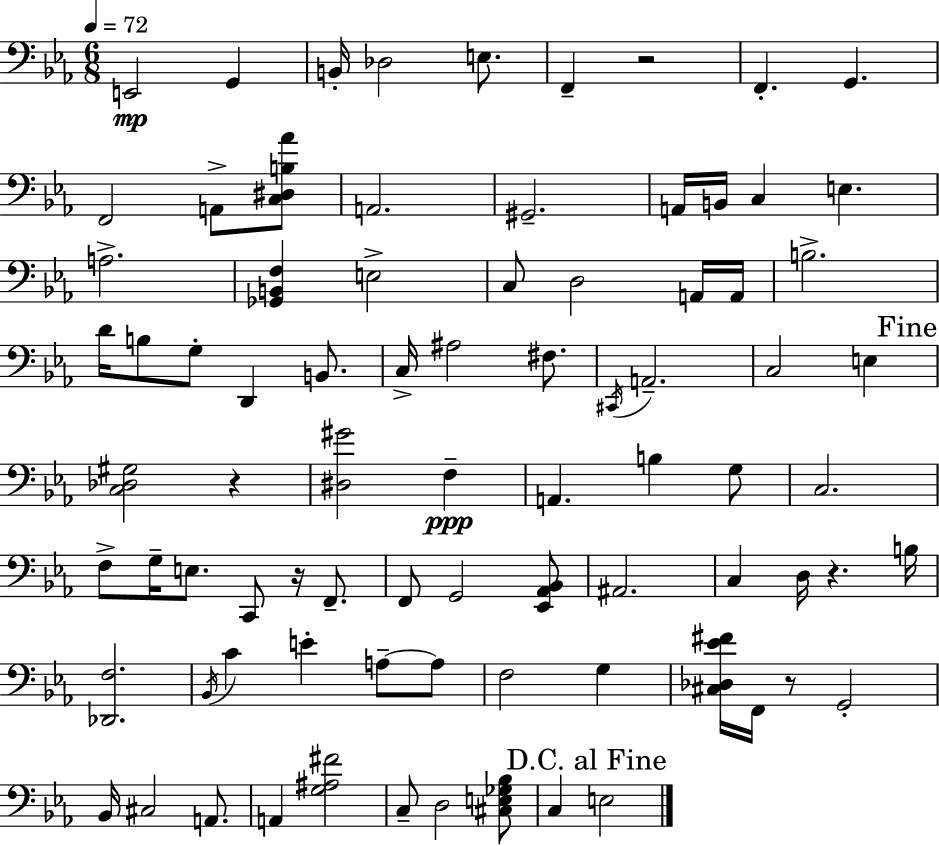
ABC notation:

X:1
T:
M:6/8
L:1/8
Q:1/4=72
K:Eb clef=bass
!mp!=E,,4 G,,2 | .=B,,/2 _D,4 =E,3/2 | !tenuto!F,,2 z4 | .F,,3 G,,3 |
F,,4 !accent!=A,, [C,^D,=B,_A] | =A,,6 | !tenuto!^G,,6 | =A,,/2 =B,,/2 C,2 =E,3 |
!accent!=A,6 | [_G,,=B,,F,]2 !accent!=E,4 | C, D,4 =A,,/2 =A,,/2 | !accent!=B,6 |
D/2 =B, .G, D,,2 =B,,3/2 | !accent!C,/2 ^A,4 ^F,3/2 | {/^C,,/2} !tenuto!=A,,6 | C,4 =E,2 "^Fine"|
[C,_D,^G,]4 z2 | [^D,^G]4 !ppp!!tenuto!F,2 | =A,,3 =B,2 G, | C,6 |
!accent!F, !tenuto!G,/2 =E,3/2 C,, z/2 !tenuto!F,,3/2 | F,, G,,4 [E,,A,,B,,] | ^A,,6 | C,2 D,/2 z3 =B,/2 |
[_D,,F,]6 | {/B,,/2} C2 .=E2 !tenuto!=A,- =A, | F,4 G,2 | [^C,_D,E^F]/2 =F,,/2 z .G,,4 |
B,,/2 ^C,4 =A,,3/2 | =A,,2 [G,^A,^F]4 | !tenuto!C, D,4 [^C,=E,_G,B,] | C,2 =E,4 "^D.C. al Fine"|]